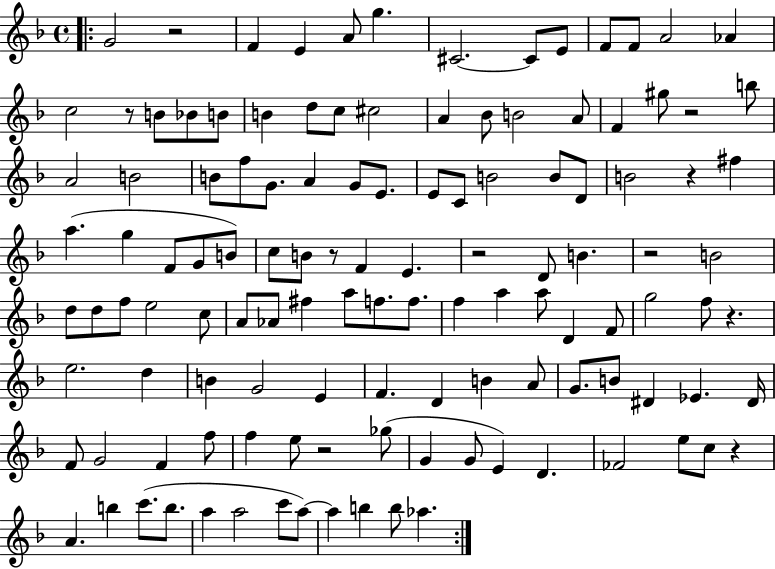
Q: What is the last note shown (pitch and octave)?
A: Ab5